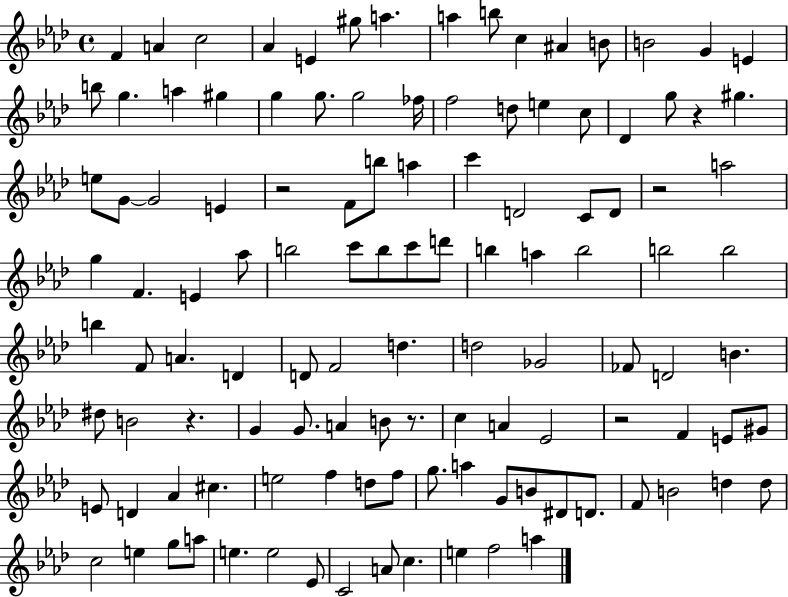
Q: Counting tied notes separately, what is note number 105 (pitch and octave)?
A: Eb4